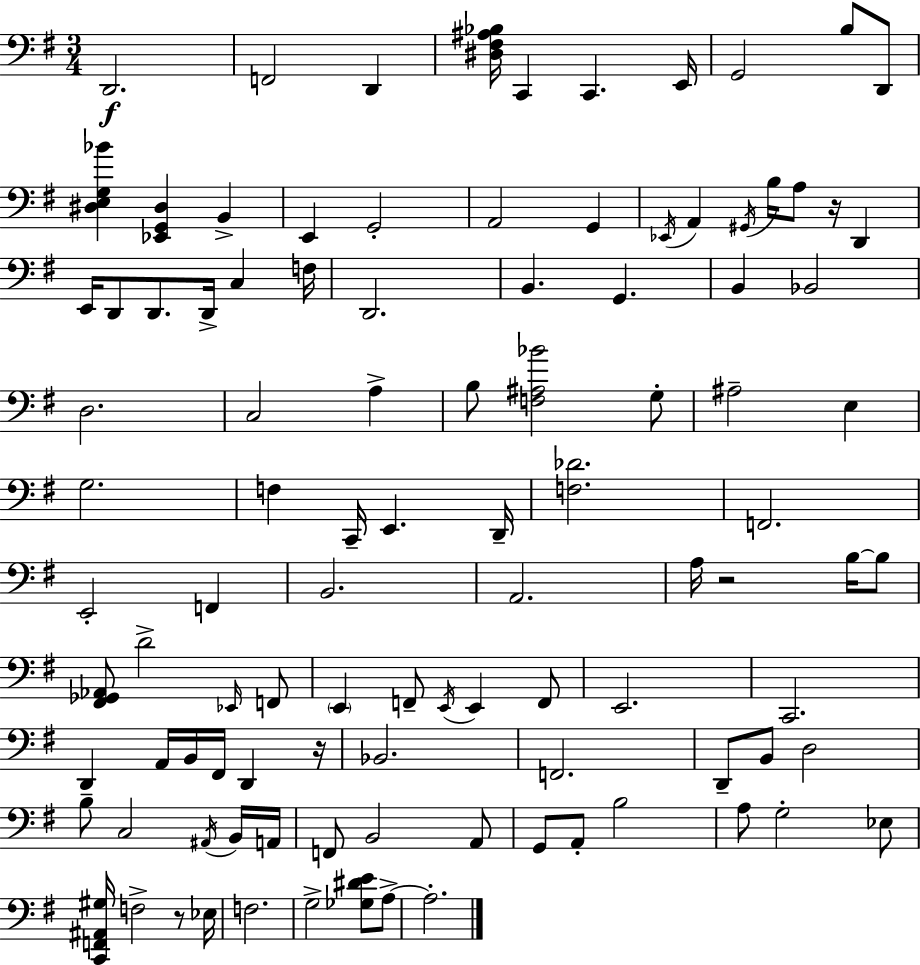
D2/h. F2/h D2/q [D#3,F#3,A#3,Bb3]/s C2/q C2/q. E2/s G2/h B3/e D2/e [D#3,E3,G3,Bb4]/q [Eb2,G2,D#3]/q B2/q E2/q G2/h A2/h G2/q {Eb2/s} A2/q {G#2/s} B3/s A3/e R/s D2/q E2/s D2/e D2/e. D2/s C3/q F3/s D2/h. B2/q. G2/q. B2/q Bb2/h D3/h. C3/h A3/q B3/e [F3,A#3,Bb4]/h G3/e A#3/h E3/q G3/h. F3/q C2/s E2/q. D2/s [F3,Db4]/h. F2/h. E2/h F2/q B2/h. A2/h. A3/s R/h B3/s B3/e [F#2,Gb2,Ab2]/e D4/h {Eb2/s} F2/e E2/q F2/e {E2/s} E2/q F2/e E2/h. C2/h. D2/q A2/s B2/s F#2/s D2/q R/s Bb2/h. F2/h. D2/e B2/e D3/h B3/e C3/h {A#2/s} B2/s A2/s F2/e B2/h A2/e G2/e A2/e B3/h A3/e G3/h Eb3/e [C2,F2,A#2,G#3]/s F3/h R/e Eb3/s F3/h. G3/h [Gb3,D#4,E4]/e A3/e A3/h.